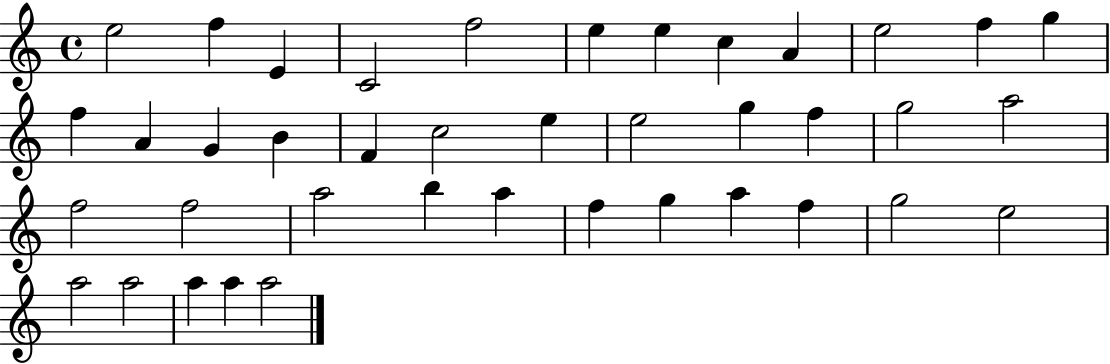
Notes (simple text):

E5/h F5/q E4/q C4/h F5/h E5/q E5/q C5/q A4/q E5/h F5/q G5/q F5/q A4/q G4/q B4/q F4/q C5/h E5/q E5/h G5/q F5/q G5/h A5/h F5/h F5/h A5/h B5/q A5/q F5/q G5/q A5/q F5/q G5/h E5/h A5/h A5/h A5/q A5/q A5/h